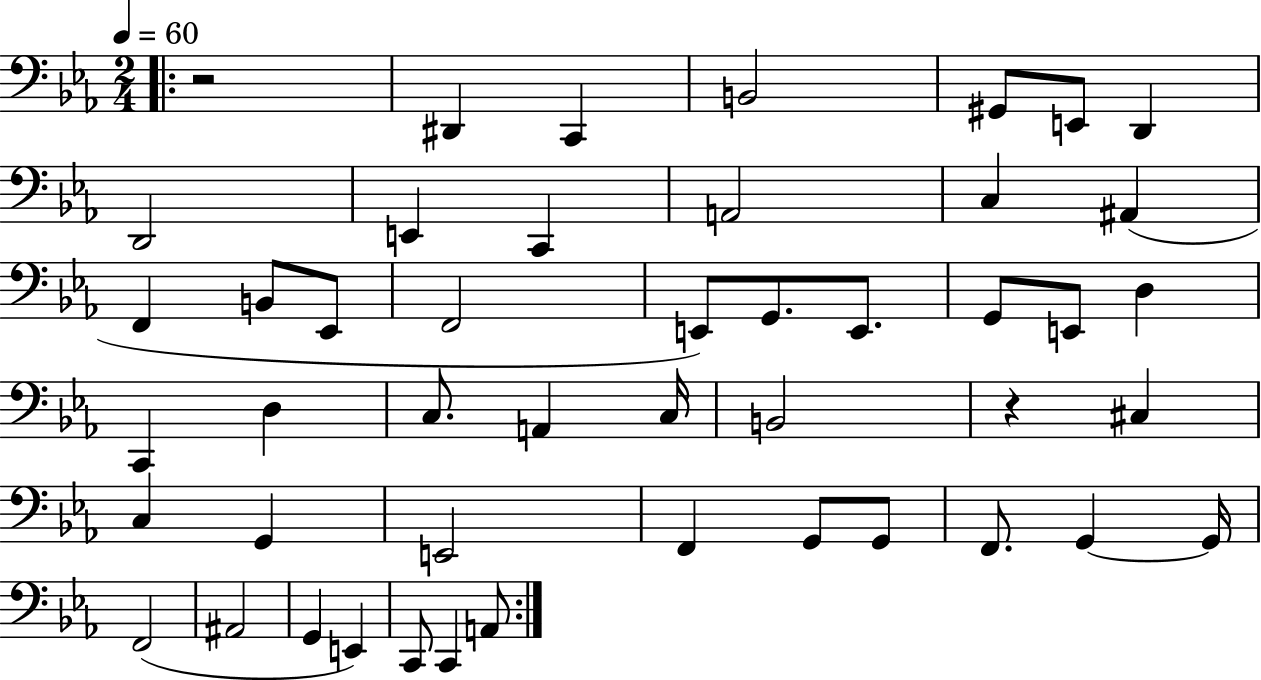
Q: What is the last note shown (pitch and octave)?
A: A2